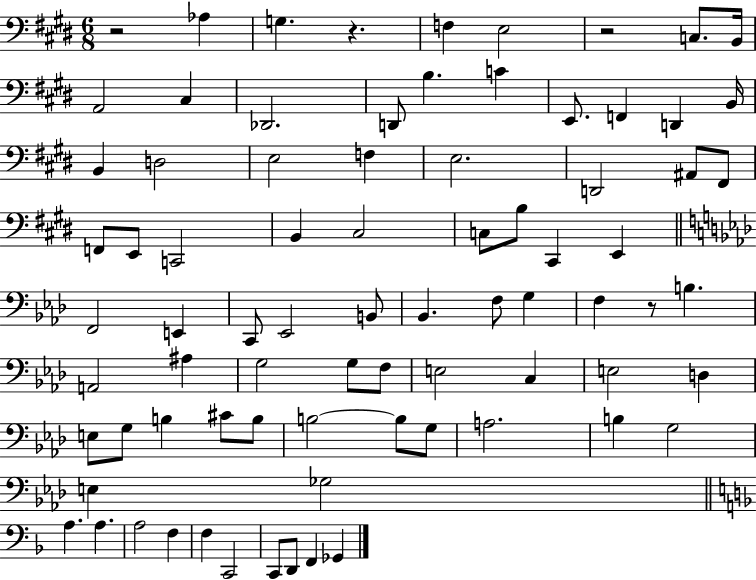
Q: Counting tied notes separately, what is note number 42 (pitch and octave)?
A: F3